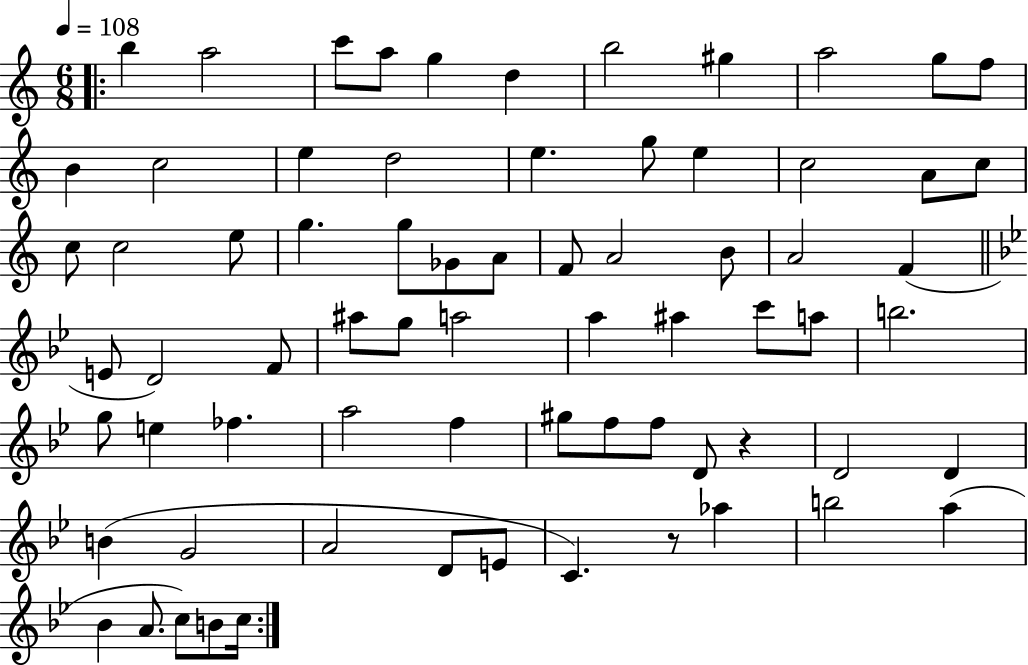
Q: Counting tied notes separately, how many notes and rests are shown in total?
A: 71